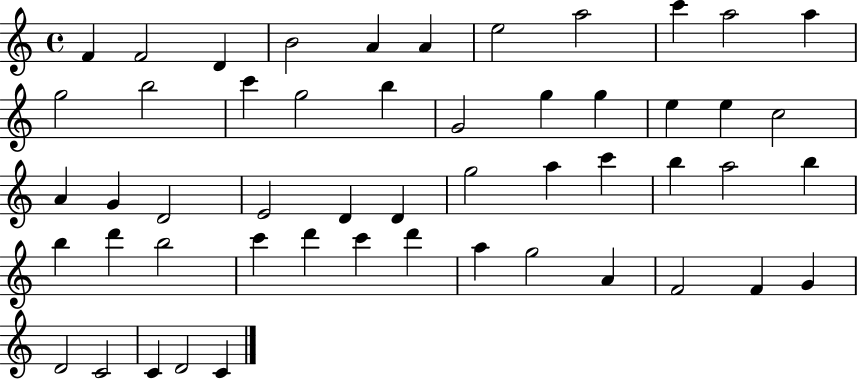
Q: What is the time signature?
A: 4/4